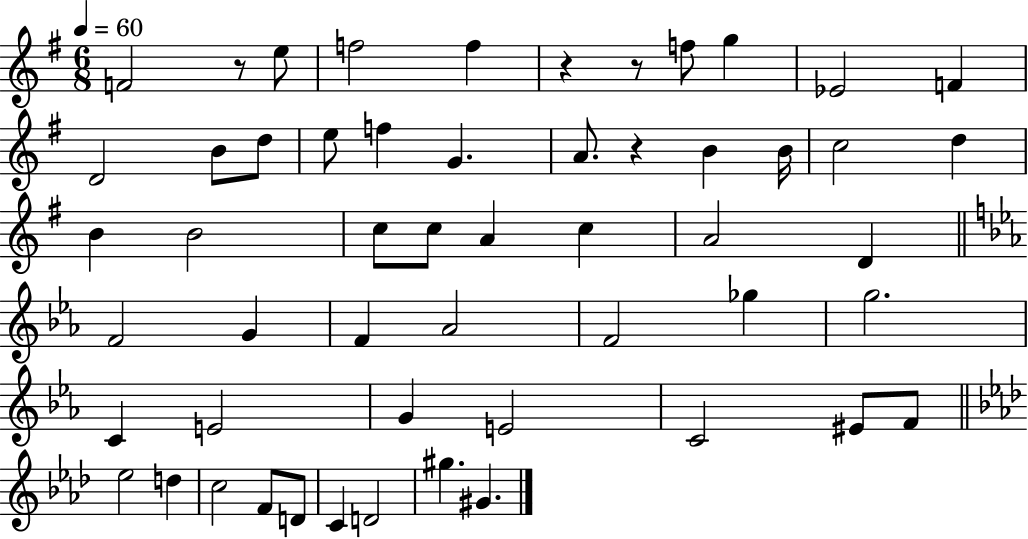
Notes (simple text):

F4/h R/e E5/e F5/h F5/q R/q R/e F5/e G5/q Eb4/h F4/q D4/h B4/e D5/e E5/e F5/q G4/q. A4/e. R/q B4/q B4/s C5/h D5/q B4/q B4/h C5/e C5/e A4/q C5/q A4/h D4/q F4/h G4/q F4/q Ab4/h F4/h Gb5/q G5/h. C4/q E4/h G4/q E4/h C4/h E#4/e F4/e Eb5/h D5/q C5/h F4/e D4/e C4/q D4/h G#5/q. G#4/q.